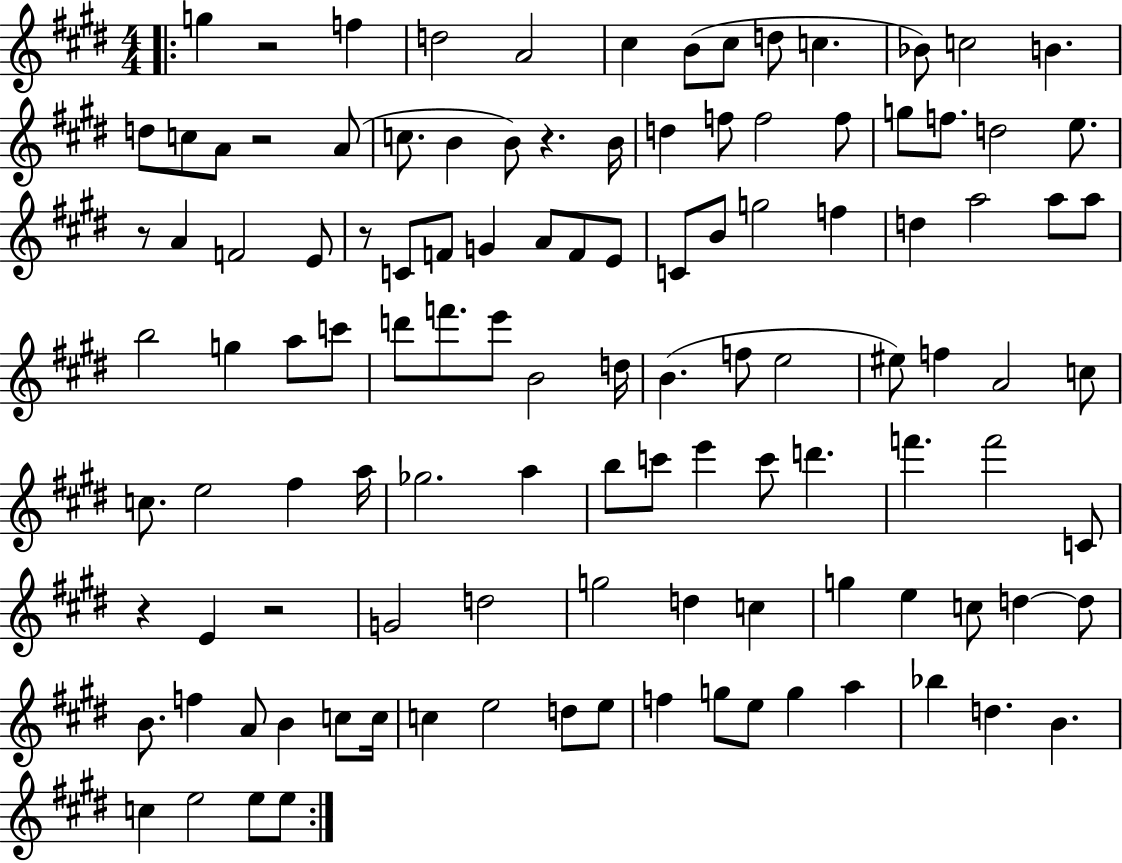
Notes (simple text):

G5/q R/h F5/q D5/h A4/h C#5/q B4/e C#5/e D5/e C5/q. Bb4/e C5/h B4/q. D5/e C5/e A4/e R/h A4/e C5/e. B4/q B4/e R/q. B4/s D5/q F5/e F5/h F5/e G5/e F5/e. D5/h E5/e. R/e A4/q F4/h E4/e R/e C4/e F4/e G4/q A4/e F4/e E4/e C4/e B4/e G5/h F5/q D5/q A5/h A5/e A5/e B5/h G5/q A5/e C6/e D6/e F6/e. E6/e B4/h D5/s B4/q. F5/e E5/h E#5/e F5/q A4/h C5/e C5/e. E5/h F#5/q A5/s Gb5/h. A5/q B5/e C6/e E6/q C6/e D6/q. F6/q. F6/h C4/e R/q E4/q R/h G4/h D5/h G5/h D5/q C5/q G5/q E5/q C5/e D5/q D5/e B4/e. F5/q A4/e B4/q C5/e C5/s C5/q E5/h D5/e E5/e F5/q G5/e E5/e G5/q A5/q Bb5/q D5/q. B4/q. C5/q E5/h E5/e E5/e